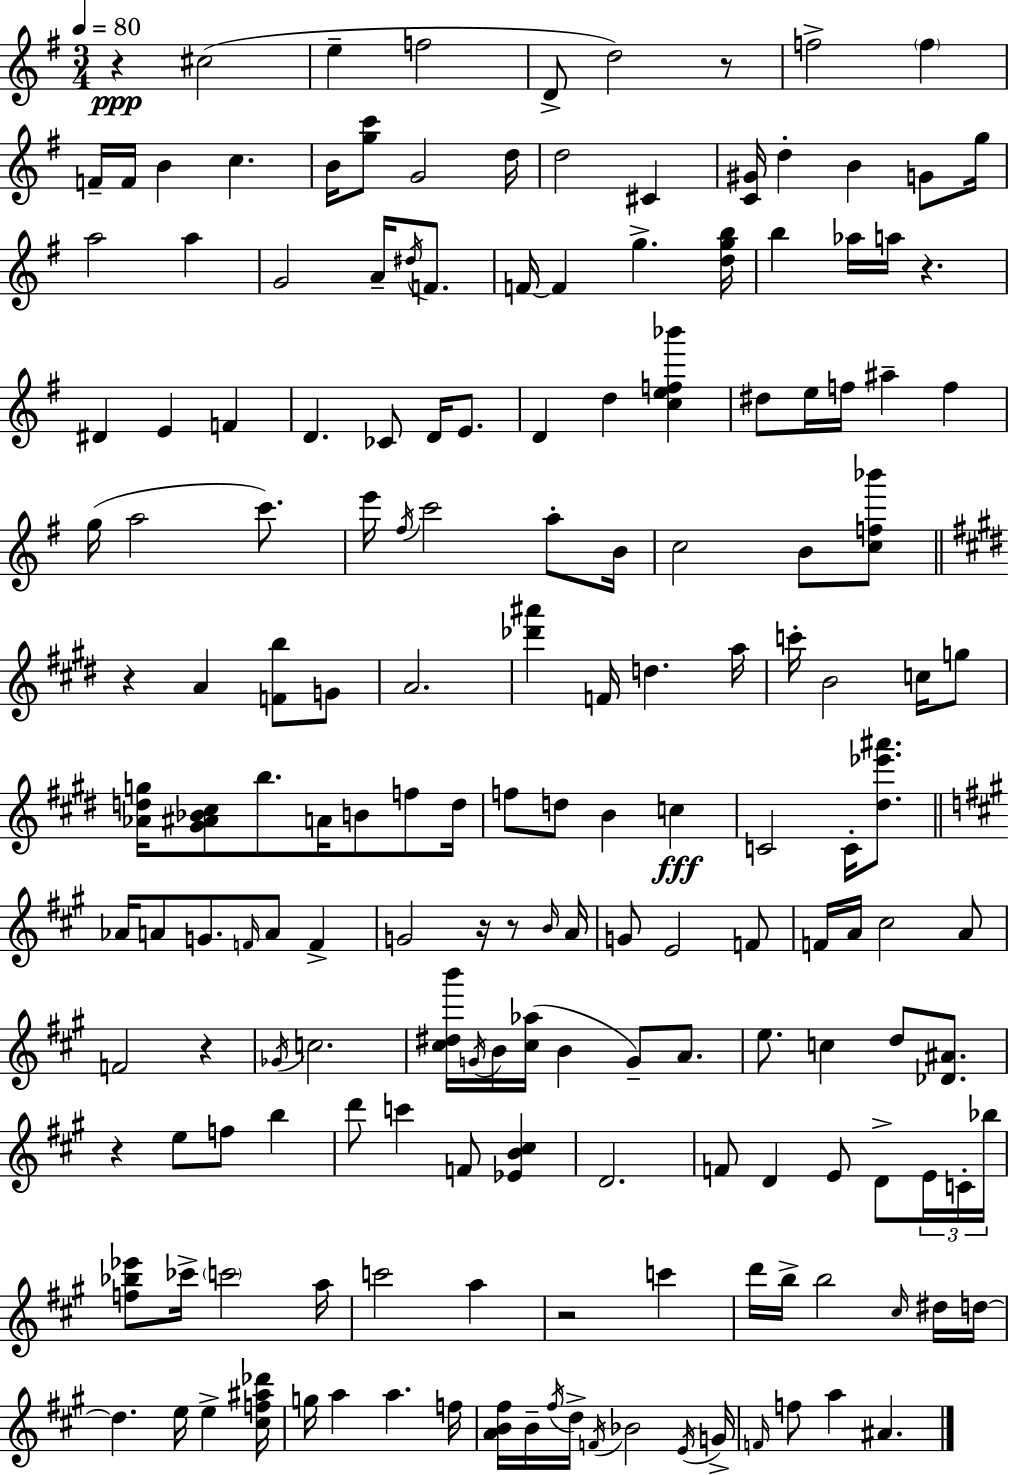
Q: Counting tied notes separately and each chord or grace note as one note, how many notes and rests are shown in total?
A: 174